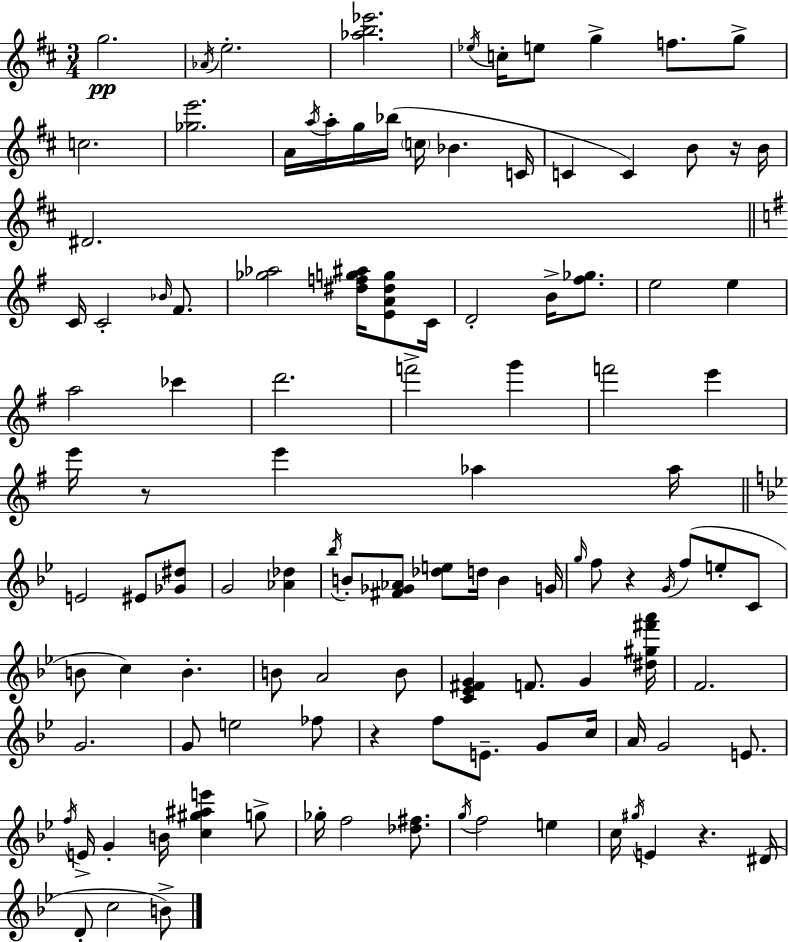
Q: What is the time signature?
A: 3/4